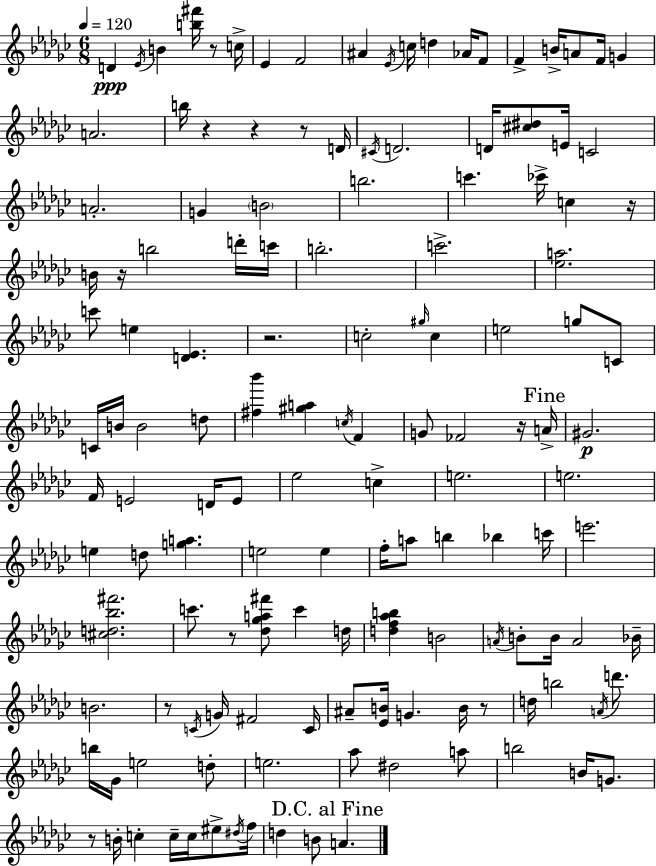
D4/q {Eb4/s} B4/q [B5,F#6]/s R/e C5/s Eb4/q F4/h A#4/q {Eb4/s} C5/s D5/q Ab4/s F4/e F4/q B4/s A4/e F4/s G4/q A4/h. B5/s R/q R/q R/e D4/s {C#4/s} D4/h. D4/s [C#5,D#5]/e E4/s C4/h A4/h. G4/q B4/h B5/h. C6/q. Cb6/s C5/q R/s B4/s R/s B5/h D6/s C6/s B5/h. C6/h. [Eb5,A5]/h. C6/e E5/q [D4,Eb4]/q. R/h. C5/h {G#5/s} C5/q E5/h G5/e C4/e C4/s B4/s B4/h D5/e [F#5,Bb6]/q [G#5,A5]/q {C5/s} F4/q G4/e Fb4/h R/s A4/s G#4/h. F4/s E4/h D4/s E4/e Eb5/h C5/q E5/h. E5/h. E5/q D5/e [G5,A5]/q. E5/h E5/q F5/s A5/e B5/q Bb5/q C6/s E6/h. [C#5,D5,Bb5,F#6]/h. C6/e. R/e [Db5,Gb5,A5,F#6]/e C6/q D5/s [D5,F5,Ab5,B5]/q B4/h {A4/s} B4/e B4/s A4/h Bb4/s B4/h. R/e {C4/s} G4/s F#4/h C4/s A#4/e [Eb4,B4]/s G4/q. B4/s R/e D5/s B5/h {A4/s} D6/e. B5/s Gb4/s E5/h D5/e E5/h. Ab5/e D#5/h A5/e B5/h B4/s G4/e. R/e B4/s C5/q C5/s C5/s E#5/e {D#5/s} F5/s D5/q B4/e A4/q.